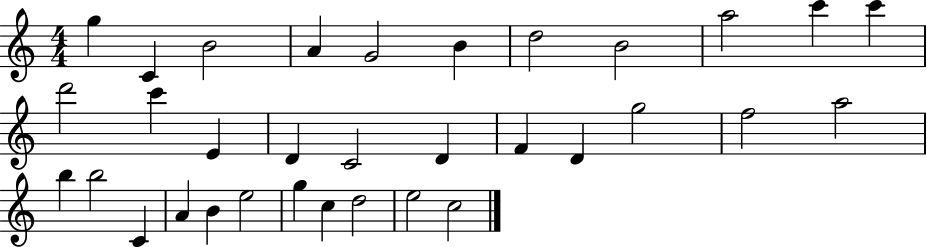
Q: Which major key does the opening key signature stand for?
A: C major